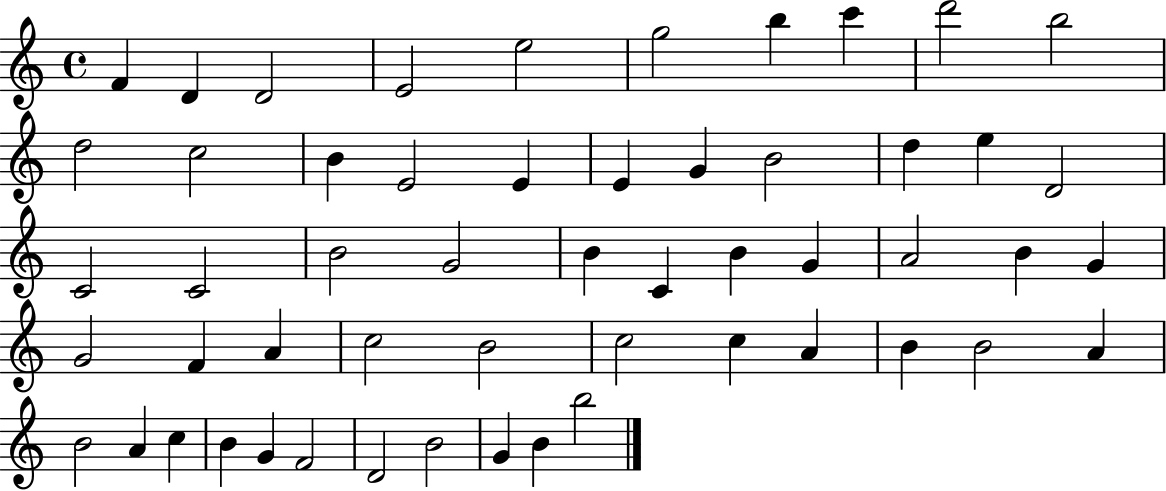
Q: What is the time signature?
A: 4/4